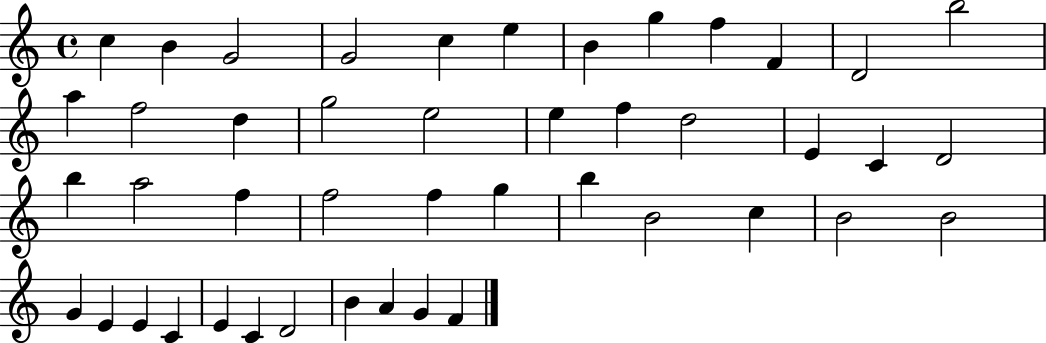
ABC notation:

X:1
T:
M:C
L:1/8
K:C
c2 B2 G4 | G4 c2 e2 | B2 g2 f2 F2 | D4 b4 |
a2 f4 d2 | g4 e4 | e2 f2 d4 | E2 C2 D4 |
b2 a4 f2 | f4 f2 g2 | b2 B4 c2 | B4 B4 |
G2 E2 E2 C2 | E2 C2 D4 | B2 A2 G2 F2 |]